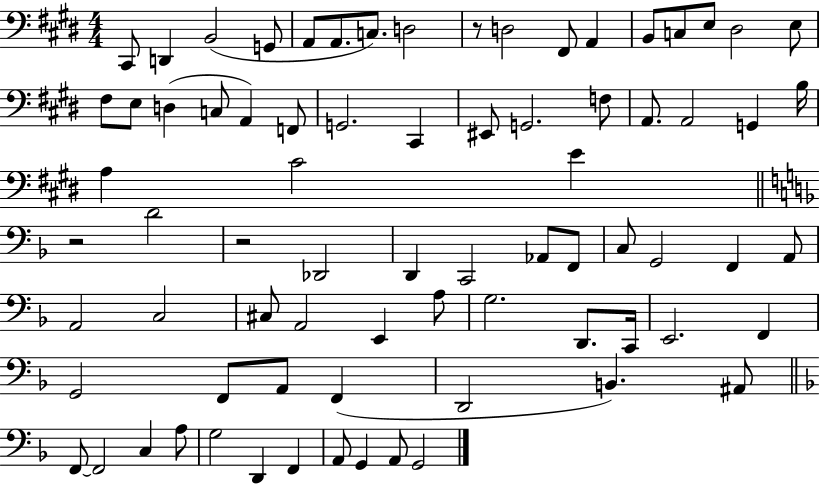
X:1
T:
M:4/4
L:1/8
K:E clef=bass
C,, =D,,2 (B,,4 =G,, | A,, A,,3/2 =C,3/2) =D,4 | z =D,4 F,, A,,2 | B,, =C, E, D,4 E, |
F, E, (=D,2 =C, A,,2) =F,, | =G,,6 C,,2 | ^E,, =G,,6 =F, | A,,3/2 A,,4 =G,,2 B,/2 |
A,2 C4 E2 ||
K:F clef=bass
z4 D4 | z4 _D,,4 | D,,2 C,,4 _A,, F,, | C, G,,4 F,,2 A,, |
A,,4 C,4 | ^C, A,,4 E,,2 A, | G,6 D,,3/2 C,,/2 | E,,6 F,,2 |
G,,4 F,, A,, (F,,2 | D,,4 =B,,3) ^A,, ||
K:Dm clef=bass
F,,- F,,4 C,2 A, | G,4 D,,2 F,,2 | A,, G,,2 A,, G,,4 |]